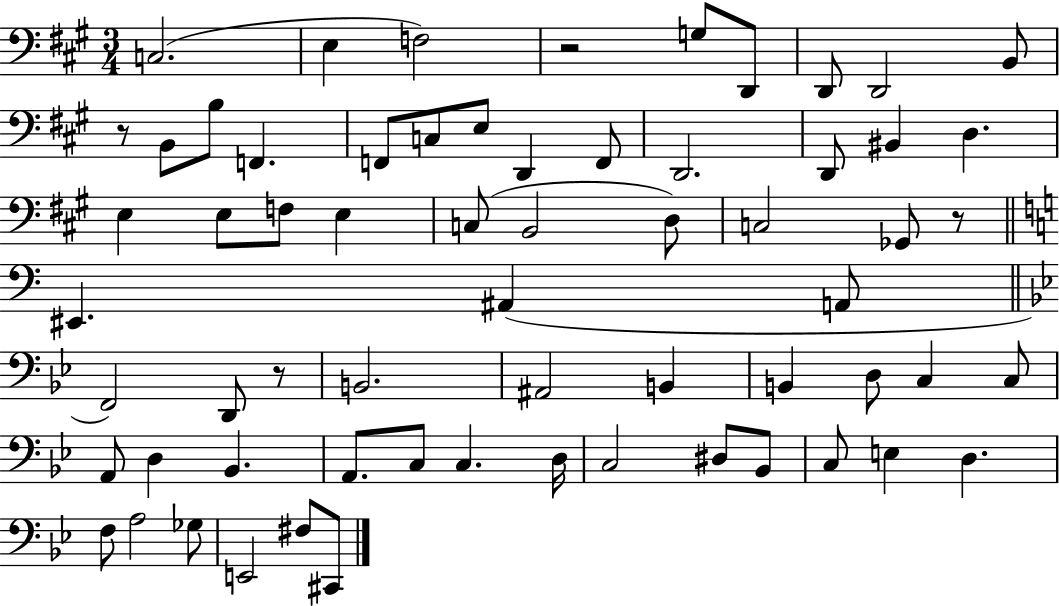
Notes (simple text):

C3/h. E3/q F3/h R/h G3/e D2/e D2/e D2/h B2/e R/e B2/e B3/e F2/q. F2/e C3/e E3/e D2/q F2/e D2/h. D2/e B#2/q D3/q. E3/q E3/e F3/e E3/q C3/e B2/h D3/e C3/h Gb2/e R/e E#2/q. A#2/q A2/e F2/h D2/e R/e B2/h. A#2/h B2/q B2/q D3/e C3/q C3/e A2/e D3/q Bb2/q. A2/e. C3/e C3/q. D3/s C3/h D#3/e Bb2/e C3/e E3/q D3/q. F3/e A3/h Gb3/e E2/h F#3/e C#2/e